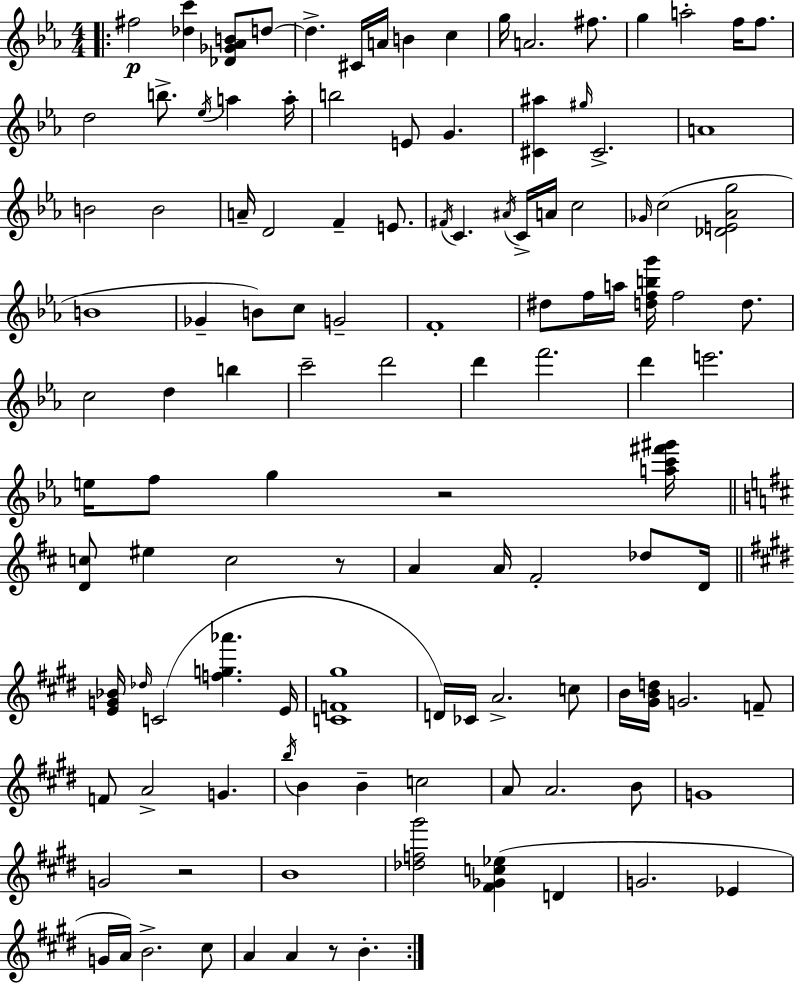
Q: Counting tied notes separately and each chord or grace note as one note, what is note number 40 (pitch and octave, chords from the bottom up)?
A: C5